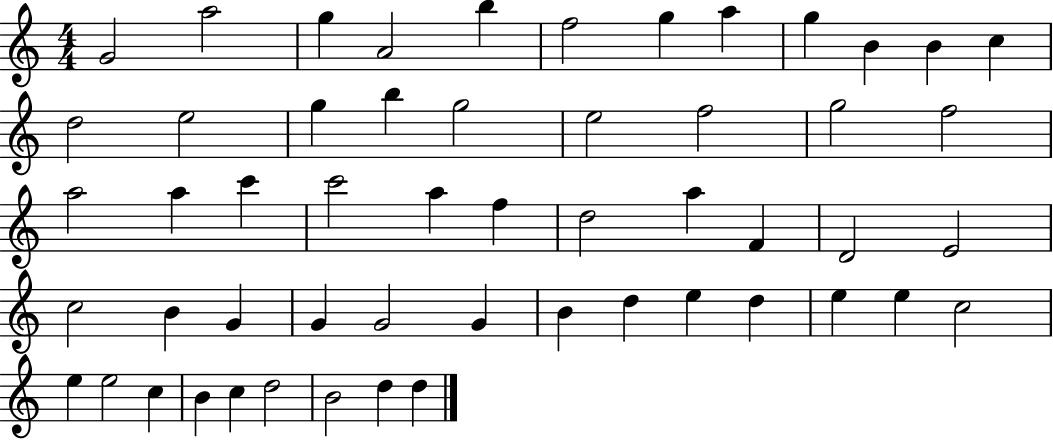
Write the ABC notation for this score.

X:1
T:
M:4/4
L:1/8
K:C
G4 a4 | g2 A4 b2 | f4 g2 a2 | g2 B2 B2 c2 |
d4 e4 | g2 b2 g4 | e4 f4 | g4 f4 |
a4 a2 c'2 | c'4 a2 f2 | d4 a2 F2 | D4 E4 |
c4 B2 G2 | G2 G4 G2 | B2 d2 e2 d2 | e2 e2 c4 |
e2 e4 c2 | B2 c2 d4 | B4 d2 d2 |]